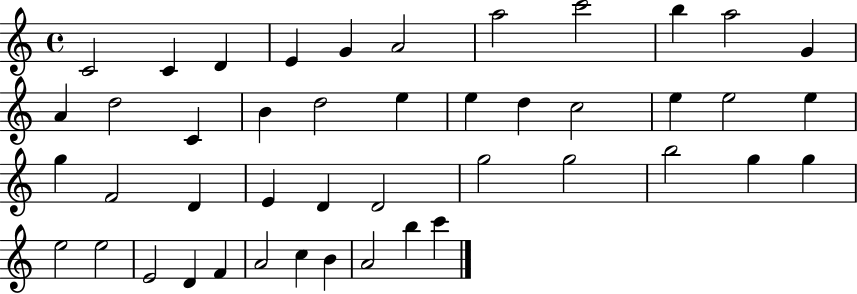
{
  \clef treble
  \time 4/4
  \defaultTimeSignature
  \key c \major
  c'2 c'4 d'4 | e'4 g'4 a'2 | a''2 c'''2 | b''4 a''2 g'4 | \break a'4 d''2 c'4 | b'4 d''2 e''4 | e''4 d''4 c''2 | e''4 e''2 e''4 | \break g''4 f'2 d'4 | e'4 d'4 d'2 | g''2 g''2 | b''2 g''4 g''4 | \break e''2 e''2 | e'2 d'4 f'4 | a'2 c''4 b'4 | a'2 b''4 c'''4 | \break \bar "|."
}